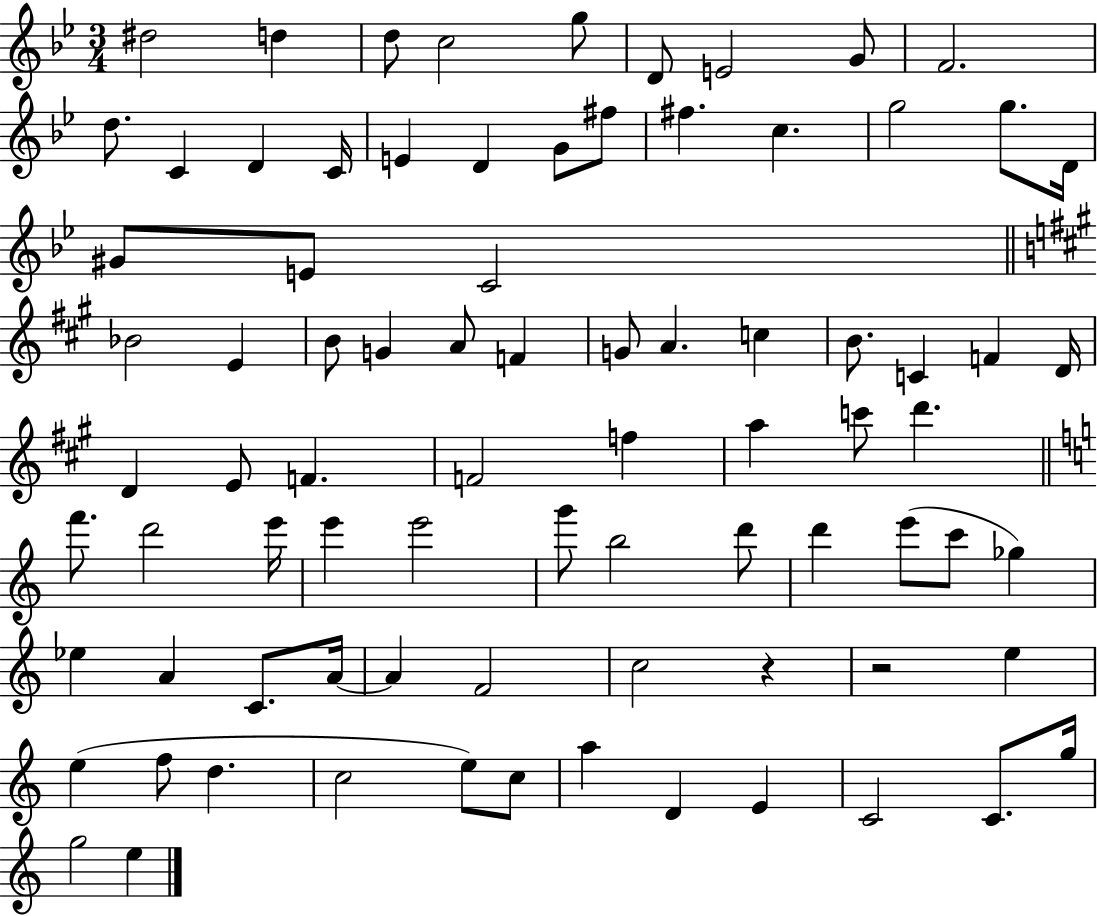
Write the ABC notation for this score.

X:1
T:
M:3/4
L:1/8
K:Bb
^d4 =d2 | d c4 g | D =E4 G | F6 |
d3/2 C2 D2 C/2 | =E2 D2 G ^f | ^f3 c3 | g4 g3/2 D/2 |
^G =E C4 ||
K:A
_B4 E2 | B =G2 A =F2 | =G A3 =c2 | B3/2 =C2 =F2 D/2 |
D2 E =F3 | =F4 =f2 | a2 =c' d'3 ||
K:Am
f'3/2 d'4 e'/2 | e'2 e'4 | g' b4 d' | d'2 (e' c' _g2) |
_e2 A2 C3/2 A/2- | A2 F4 | c4 z2 | z4 e2 |
(e2 f d3 | c4 e) c | a2 D2 E2 | C4 C3/2 g/2 |
g4 e2 |]